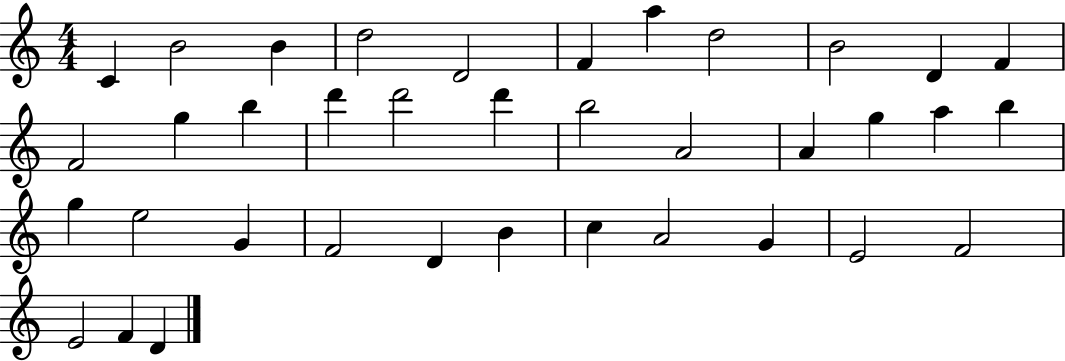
C4/q B4/h B4/q D5/h D4/h F4/q A5/q D5/h B4/h D4/q F4/q F4/h G5/q B5/q D6/q D6/h D6/q B5/h A4/h A4/q G5/q A5/q B5/q G5/q E5/h G4/q F4/h D4/q B4/q C5/q A4/h G4/q E4/h F4/h E4/h F4/q D4/q